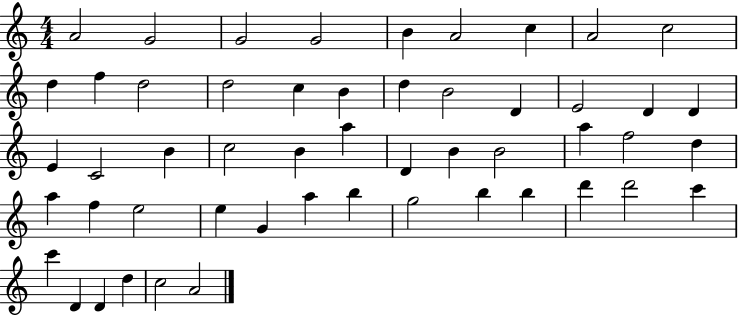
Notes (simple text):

A4/h G4/h G4/h G4/h B4/q A4/h C5/q A4/h C5/h D5/q F5/q D5/h D5/h C5/q B4/q D5/q B4/h D4/q E4/h D4/q D4/q E4/q C4/h B4/q C5/h B4/q A5/q D4/q B4/q B4/h A5/q F5/h D5/q A5/q F5/q E5/h E5/q G4/q A5/q B5/q G5/h B5/q B5/q D6/q D6/h C6/q C6/q D4/q D4/q D5/q C5/h A4/h